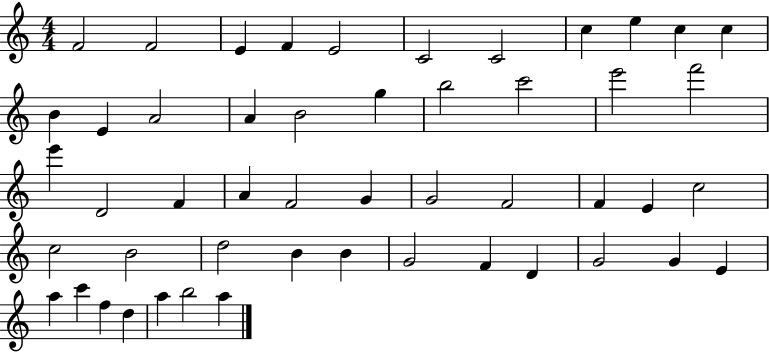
{
  \clef treble
  \numericTimeSignature
  \time 4/4
  \key c \major
  f'2 f'2 | e'4 f'4 e'2 | c'2 c'2 | c''4 e''4 c''4 c''4 | \break b'4 e'4 a'2 | a'4 b'2 g''4 | b''2 c'''2 | e'''2 f'''2 | \break e'''4 d'2 f'4 | a'4 f'2 g'4 | g'2 f'2 | f'4 e'4 c''2 | \break c''2 b'2 | d''2 b'4 b'4 | g'2 f'4 d'4 | g'2 g'4 e'4 | \break a''4 c'''4 f''4 d''4 | a''4 b''2 a''4 | \bar "|."
}